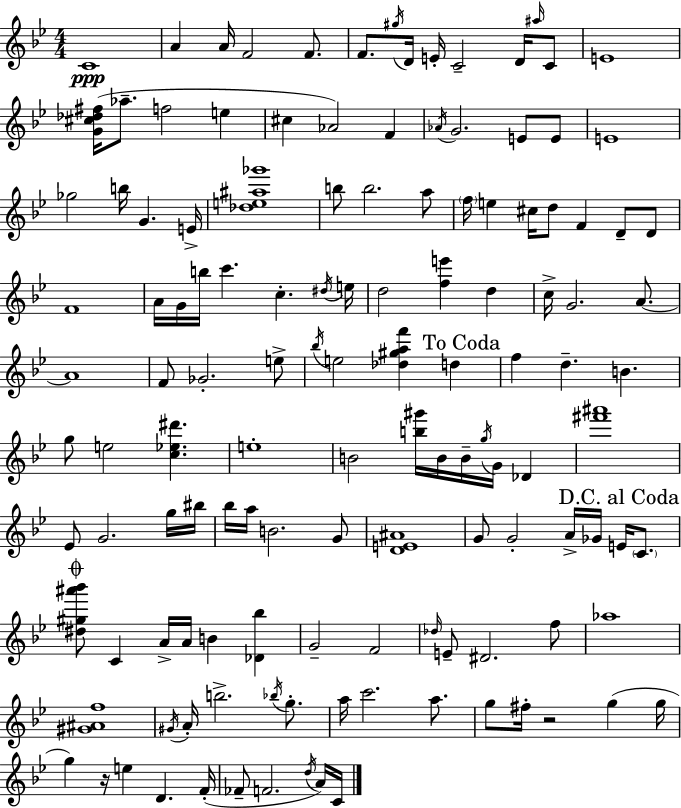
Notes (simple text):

C4/w A4/q A4/s F4/h F4/e. F4/e. {G#5/s} D4/s E4/s C4/h D4/s {A#5/s} C4/e E4/w [G4,C#5,Db5,F#5]/s Ab5/e. F5/h E5/q C#5/q Ab4/h F4/q {Ab4/s} G4/h. E4/e E4/e E4/w Gb5/h B5/s G4/q. E4/s [Db5,E5,A#5,Gb6]/w B5/e B5/h. A5/e F5/s E5/q C#5/s D5/e F4/q D4/e D4/e F4/w A4/s G4/s B5/s C6/q. C5/q. {D#5/s} E5/s D5/h [F5,E6]/q D5/q C5/s G4/h. A4/e. A4/w F4/e Gb4/h. E5/e {Bb5/s} E5/h [Db5,G#5,A5,F6]/q D5/q F5/q D5/q. B4/q. G5/e E5/h [C5,Eb5,D#6]/q. E5/w B4/h [B5,G#6]/s B4/s B4/s {G5/s} G4/s Db4/q [F#6,A#6]/w Eb4/e G4/h. G5/s B#5/s Bb5/s A5/s B4/h. G4/e [D4,E4,A#4]/w G4/e G4/h A4/s Gb4/s E4/s C4/e. [D#5,G#5,A#6,Bb6]/e C4/q A4/s A4/s B4/q [Db4,Bb5]/q G4/h F4/h {Db5/s} E4/e D#4/h. F5/e Ab5/w [G#4,A#4,F5]/w {G#4/s} A4/s B5/h. {Bb5/s} G5/e. A5/s C6/h. A5/e. G5/e F#5/s R/h G5/q G5/s G5/q R/s E5/q D4/q. F4/s Fb4/e F4/h. {D5/s} A4/s C4/s